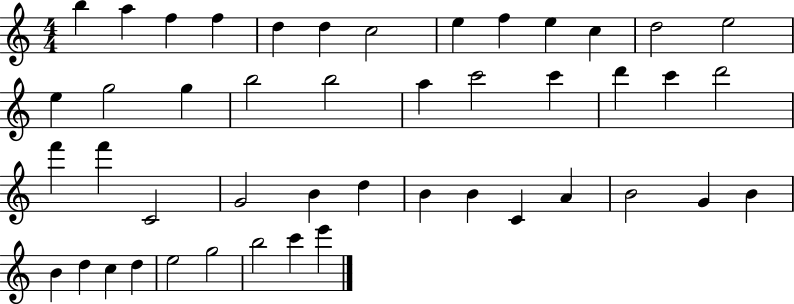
B5/q A5/q F5/q F5/q D5/q D5/q C5/h E5/q F5/q E5/q C5/q D5/h E5/h E5/q G5/h G5/q B5/h B5/h A5/q C6/h C6/q D6/q C6/q D6/h F6/q F6/q C4/h G4/h B4/q D5/q B4/q B4/q C4/q A4/q B4/h G4/q B4/q B4/q D5/q C5/q D5/q E5/h G5/h B5/h C6/q E6/q